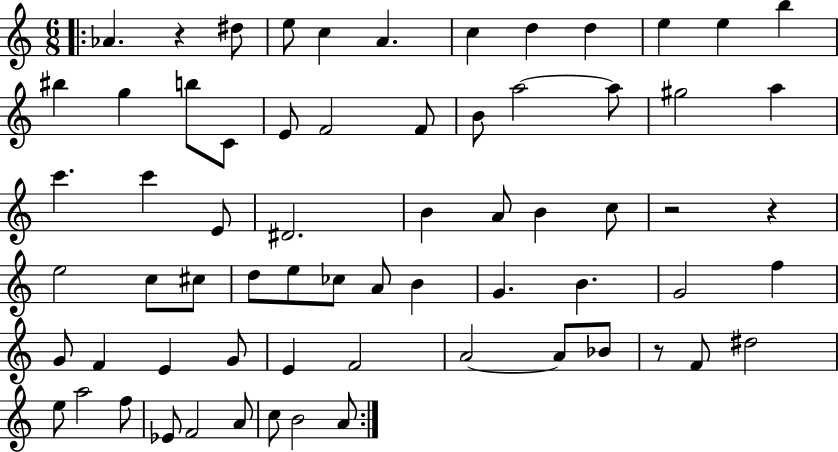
{
  \clef treble
  \numericTimeSignature
  \time 6/8
  \key c \major
  \repeat volta 2 { \bar ".|:" aes'4. r4 dis''8 | e''8 c''4 a'4. | c''4 d''4 d''4 | e''4 e''4 b''4 | \break bis''4 g''4 b''8 c'8 | e'8 f'2 f'8 | b'8 a''2~ a''8 | gis''2 a''4 | \break c'''4. c'''4 e'8 | dis'2. | b'4 a'8 b'4 c''8 | r2 r4 | \break e''2 c''8 cis''8 | d''8 e''8 ces''8 a'8 b'4 | g'4. b'4. | g'2 f''4 | \break g'8 f'4 e'4 g'8 | e'4 f'2 | a'2~ a'8 bes'8 | r8 f'8 dis''2 | \break e''8 a''2 f''8 | ees'8 f'2 a'8 | c''8 b'2 a'8 | }
}